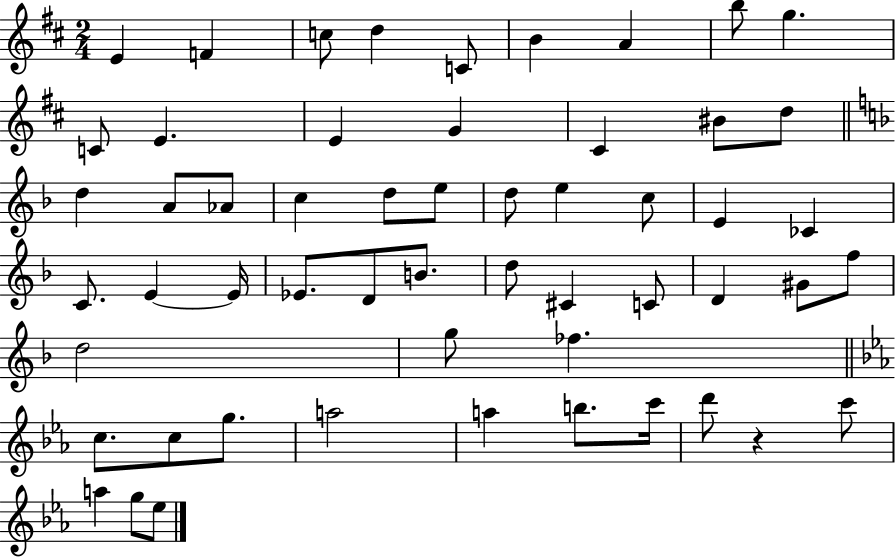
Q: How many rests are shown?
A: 1